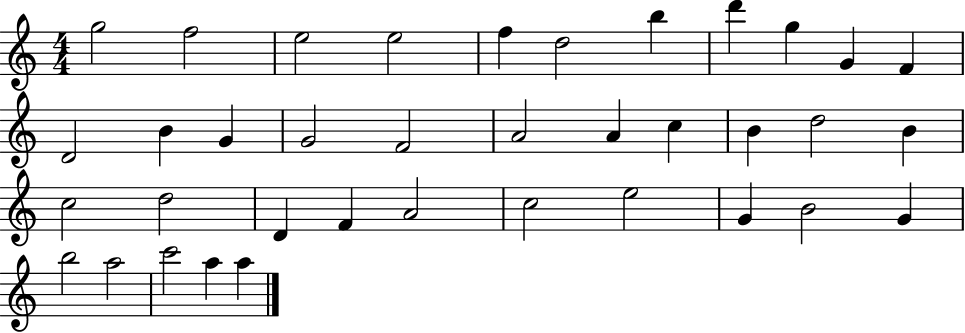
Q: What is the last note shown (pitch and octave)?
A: A5